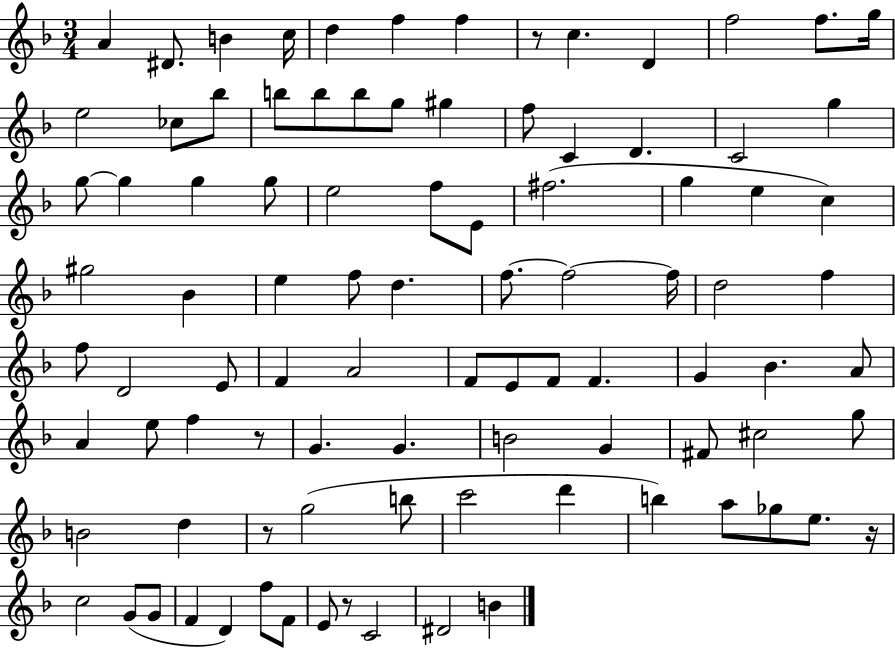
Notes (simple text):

A4/q D#4/e. B4/q C5/s D5/q F5/q F5/q R/e C5/q. D4/q F5/h F5/e. G5/s E5/h Cb5/e Bb5/e B5/e B5/e B5/e G5/e G#5/q F5/e C4/q D4/q. C4/h G5/q G5/e G5/q G5/q G5/e E5/h F5/e E4/e F#5/h. G5/q E5/q C5/q G#5/h Bb4/q E5/q F5/e D5/q. F5/e. F5/h F5/s D5/h F5/q F5/e D4/h E4/e F4/q A4/h F4/e E4/e F4/e F4/q. G4/q Bb4/q. A4/e A4/q E5/e F5/q R/e G4/q. G4/q. B4/h G4/q F#4/e C#5/h G5/e B4/h D5/q R/e G5/h B5/e C6/h D6/q B5/q A5/e Gb5/e E5/e. R/s C5/h G4/e G4/e F4/q D4/q F5/e F4/e E4/e R/e C4/h D#4/h B4/q